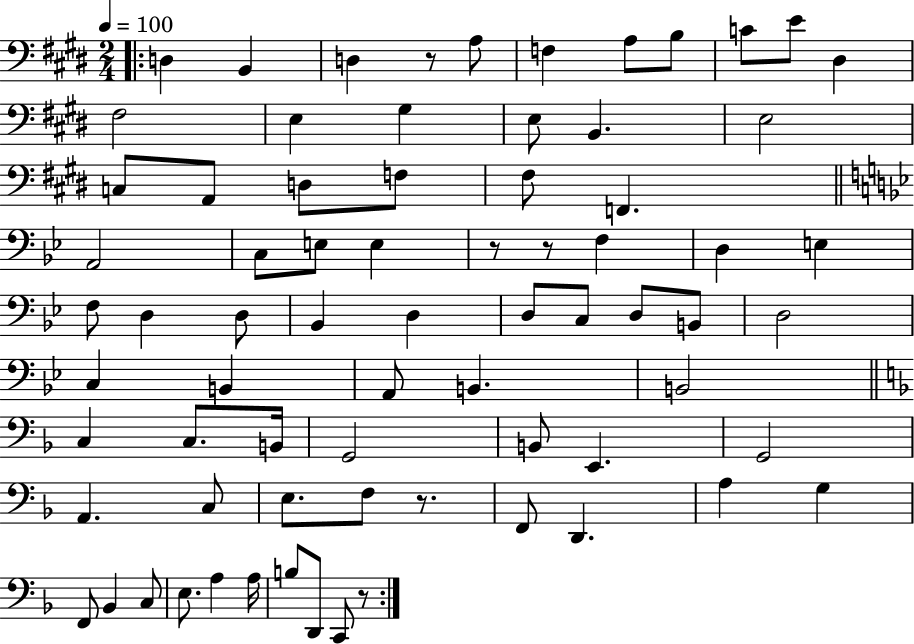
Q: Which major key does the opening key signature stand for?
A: E major